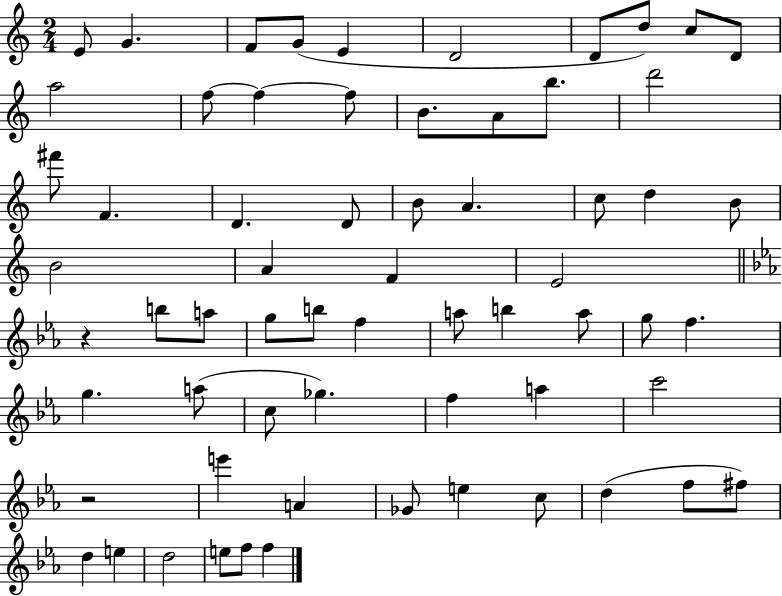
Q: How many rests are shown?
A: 2